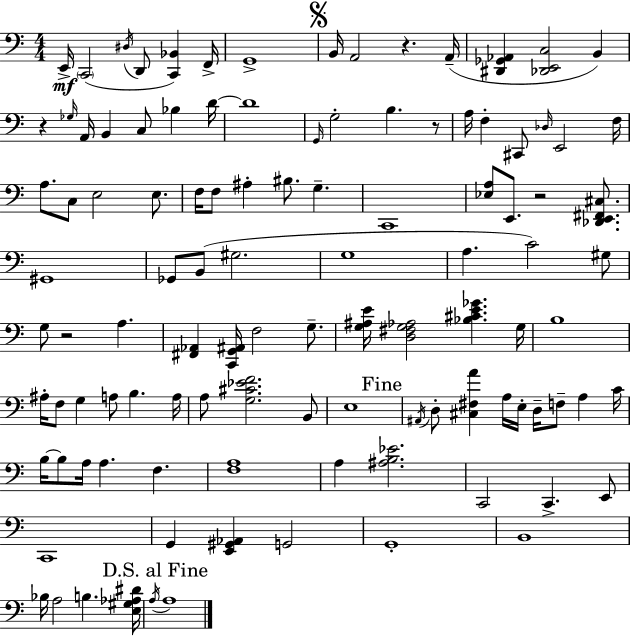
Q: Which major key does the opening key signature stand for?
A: C major